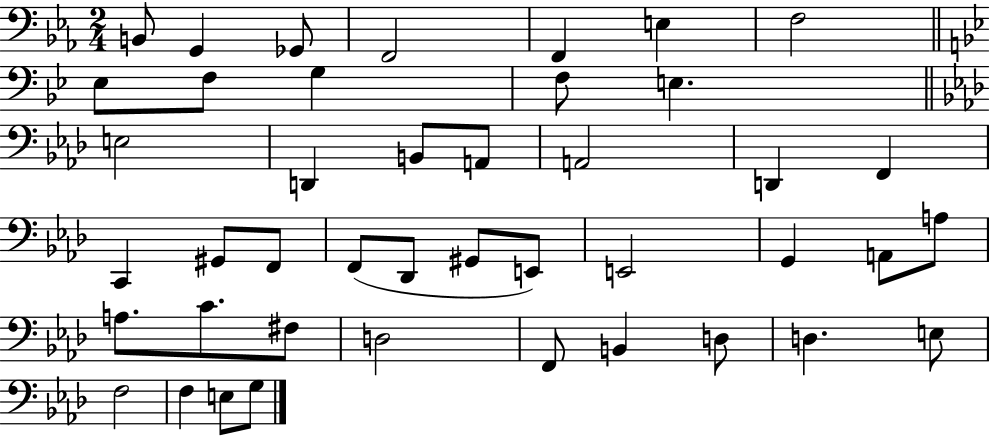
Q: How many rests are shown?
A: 0